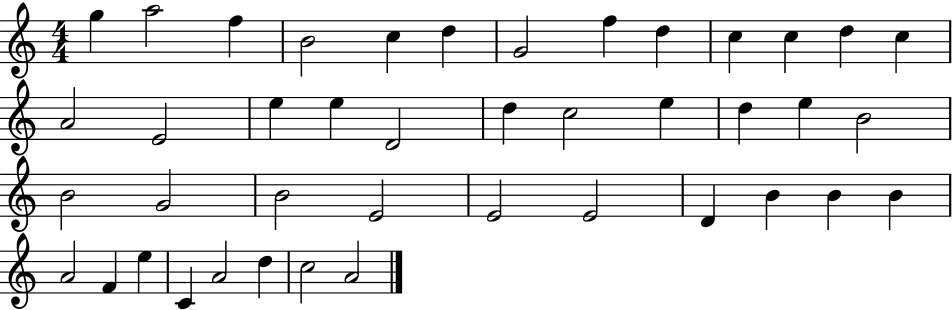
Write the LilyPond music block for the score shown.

{
  \clef treble
  \numericTimeSignature
  \time 4/4
  \key c \major
  g''4 a''2 f''4 | b'2 c''4 d''4 | g'2 f''4 d''4 | c''4 c''4 d''4 c''4 | \break a'2 e'2 | e''4 e''4 d'2 | d''4 c''2 e''4 | d''4 e''4 b'2 | \break b'2 g'2 | b'2 e'2 | e'2 e'2 | d'4 b'4 b'4 b'4 | \break a'2 f'4 e''4 | c'4 a'2 d''4 | c''2 a'2 | \bar "|."
}